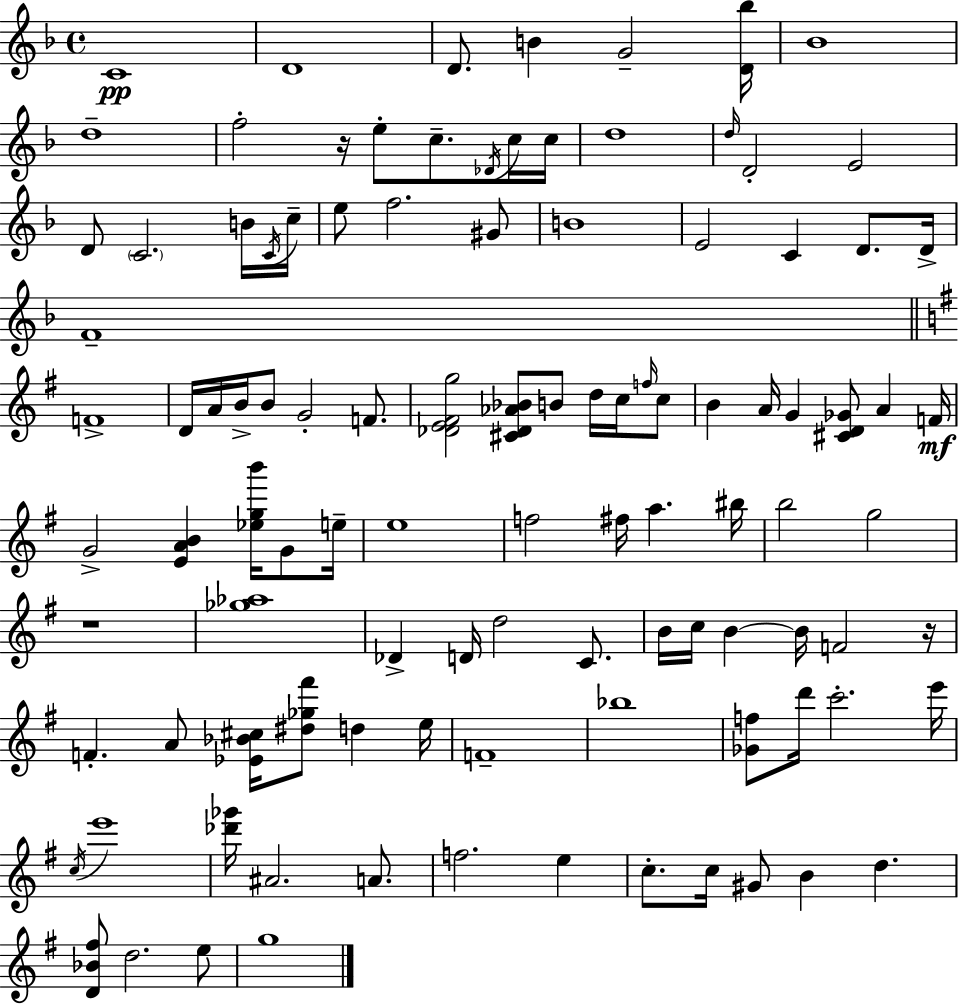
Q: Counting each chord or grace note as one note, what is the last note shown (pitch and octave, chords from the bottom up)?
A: G5